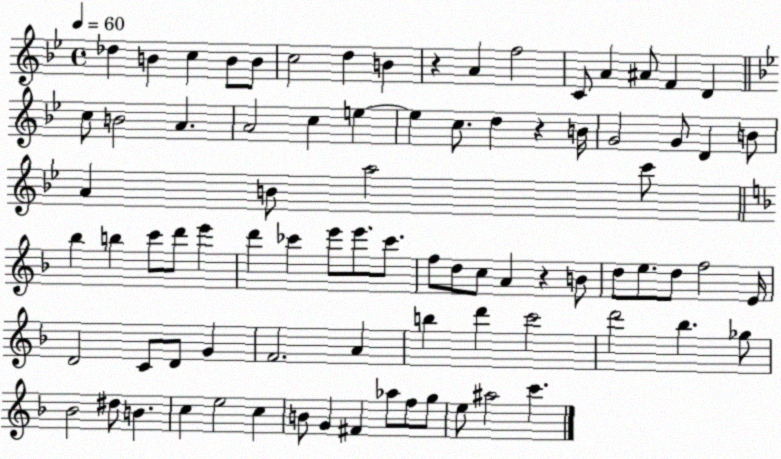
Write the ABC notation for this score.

X:1
T:
M:C
L:1/8
Q:1/4=60
K:Bb
_d2 =B2 c2 =B =B | c4 d2 =B2 | z2 A2 f4 | C A2 ^A F2 D2 ||
K:Bb
c =B4 A3 | A4 c2 =e2- | =e2 c3/2 d2 z2 =B/2 | G4 G D2 =B |
A2 =B a4 c' ||
K:F
b2 =b2 c' d' e'2 | d'2 _c'2 e' e'3/2 _c'3/2 | f d c A2 z2 =B | d e3/2 d f4 E/2 |
D4 C D G2 | F6 A2 | =b2 d'2 c'4 | d'4 b3 _g |
B4 ^d =B3 | c2 e4 c2 | =B G2 ^F2 _a =f g | e ^a4 c'3 |]